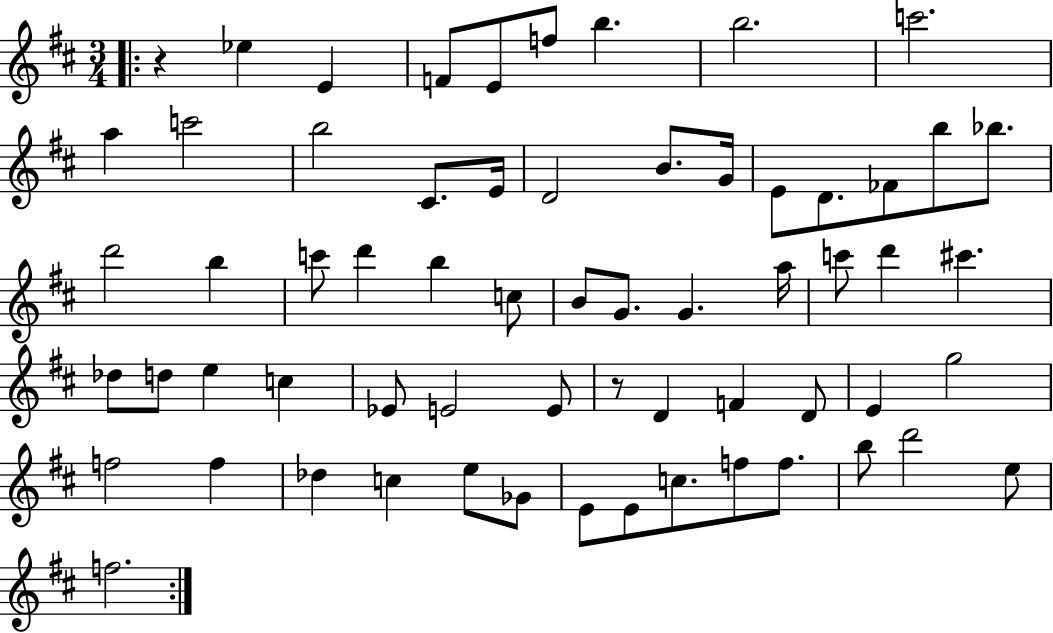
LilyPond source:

{
  \clef treble
  \numericTimeSignature
  \time 3/4
  \key d \major
  \repeat volta 2 { \bar ".|:" r4 ees''4 e'4 | f'8 e'8 f''8 b''4. | b''2. | c'''2. | \break a''4 c'''2 | b''2 cis'8. e'16 | d'2 b'8. g'16 | e'8 d'8. fes'8 b''8 bes''8. | \break d'''2 b''4 | c'''8 d'''4 b''4 c''8 | b'8 g'8. g'4. a''16 | c'''8 d'''4 cis'''4. | \break des''8 d''8 e''4 c''4 | ees'8 e'2 e'8 | r8 d'4 f'4 d'8 | e'4 g''2 | \break f''2 f''4 | des''4 c''4 e''8 ges'8 | e'8 e'8 c''8. f''8 f''8. | b''8 d'''2 e''8 | \break f''2. | }
}